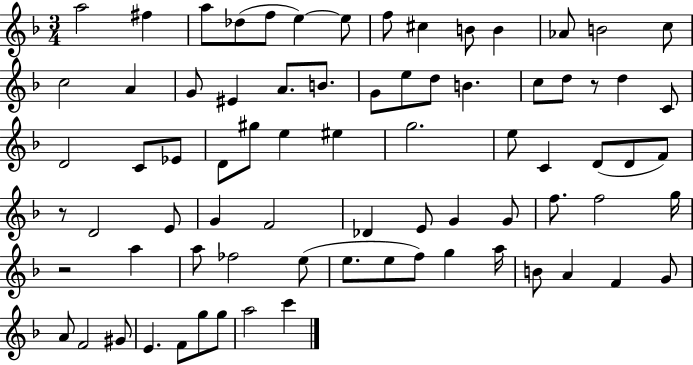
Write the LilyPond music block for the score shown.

{
  \clef treble
  \numericTimeSignature
  \time 3/4
  \key f \major
  a''2 fis''4 | a''8 des''8( f''8 e''4~) e''8 | f''8 cis''4 b'8 b'4 | aes'8 b'2 c''8 | \break c''2 a'4 | g'8 eis'4 a'8. b'8. | g'8 e''8 d''8 b'4. | c''8 d''8 r8 d''4 c'8 | \break d'2 c'8 ees'8 | d'8 gis''8 e''4 eis''4 | g''2. | e''8 c'4 d'8( d'8 f'8) | \break r8 d'2 e'8 | g'4 f'2 | des'4 e'8 g'4 g'8 | f''8. f''2 g''16 | \break r2 a''4 | a''8 fes''2 e''8( | e''8. e''8 f''8) g''4 a''16 | b'8 a'4 f'4 g'8 | \break a'8 f'2 gis'8 | e'4. f'8 g''8 g''8 | a''2 c'''4 | \bar "|."
}